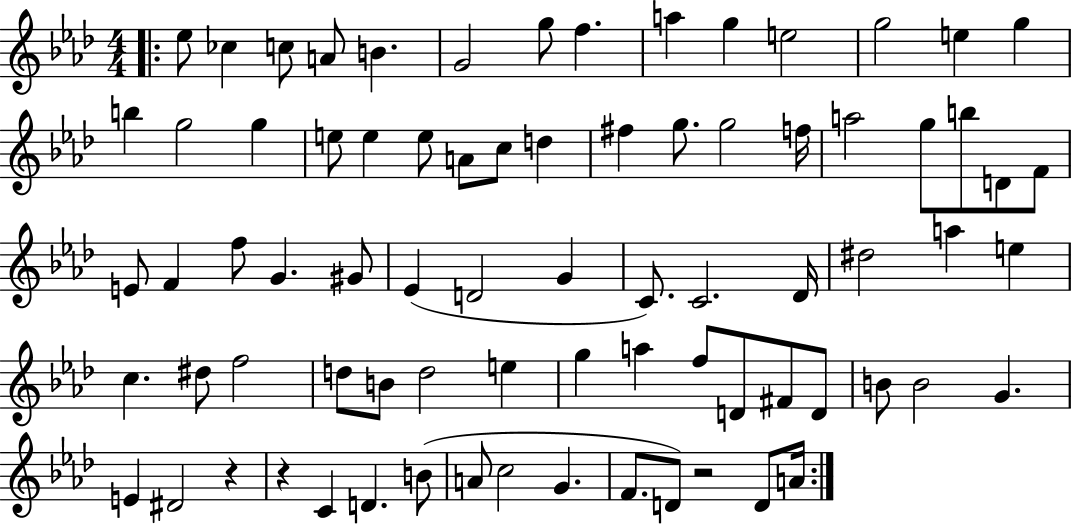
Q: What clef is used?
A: treble